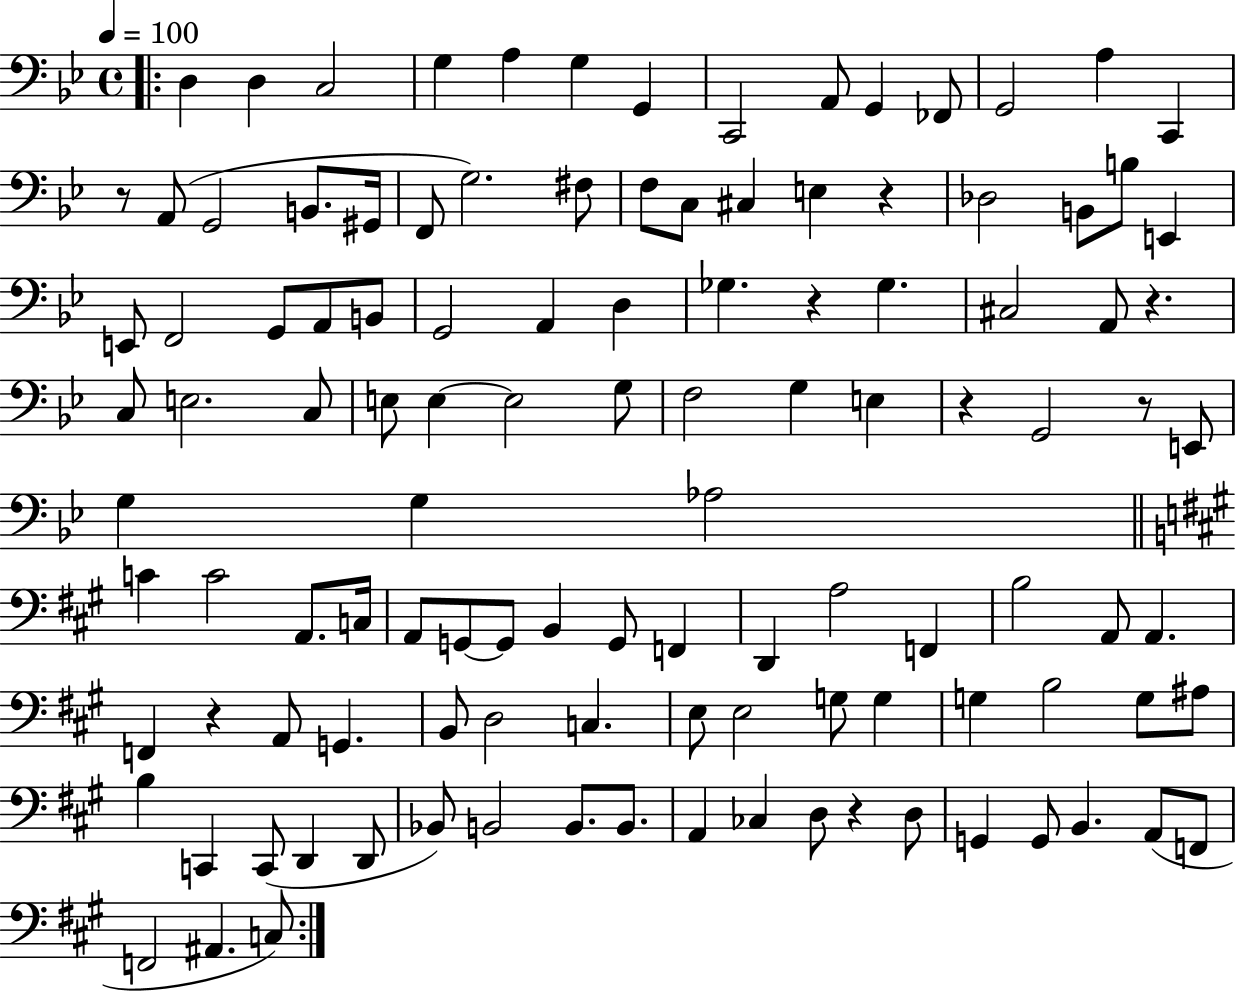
X:1
T:
M:C
L:1/8
Q:1/4=100
K:Bb clef=bass
|: D,2 D,2 C,4 | G,2 A,2 G,2 G,,2 | C,,4 A,, G,,2 _F,, | G,,4 A,2 C,,2 |
z (A,, G,,4 =B,,3/2 ^G,,/2 | F,, G,6) ^F, | F, C, ^C,2 =E,2 z2 | _D,4 =B,, =B, =E,,2 |
=E,, F,,4 G,, A,, =B,, | G,,4 A,,2 D,2 | _G,3 z2 _G,3 | ^C,4 A,, z3 |
C, =E,6 C, | =E, =E,2- =E,4 G, | F,4 G,2 =E,2 | z2 G,,4 z =E,, |
G,2 G,2 _A,4 ||
K:A clef=bass
=C2 =C4 A,,3/2 =C,/2 | A,, =G,,- =G,, B,,2 =G,, =F,,2 | D,,2 A,4 =F,,2 | B,4 A,, A,,3 |
=F,,2 z2 A,, =G,,3 | B,, D,4 =C,3 | E, E,4 =G, =G,2 | =G,2 B,4 =G, ^A, |
B,2 =C,,2 (=C,, D,,2 D,, | _B,,) =B,,4 =B,,3/2 =B,,3/2 | A,,2 _C,2 D, z2 D, | =G,,2 =G,, B,,3 (A,, =F,, |
=F,,4 ^A,,3 =C,) :|